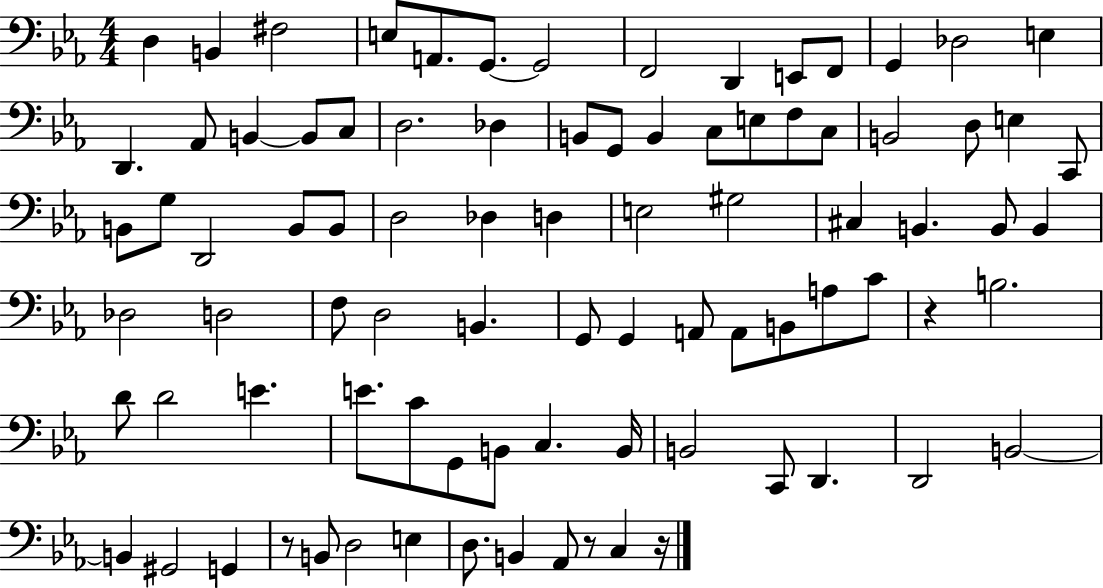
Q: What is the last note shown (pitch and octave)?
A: C3